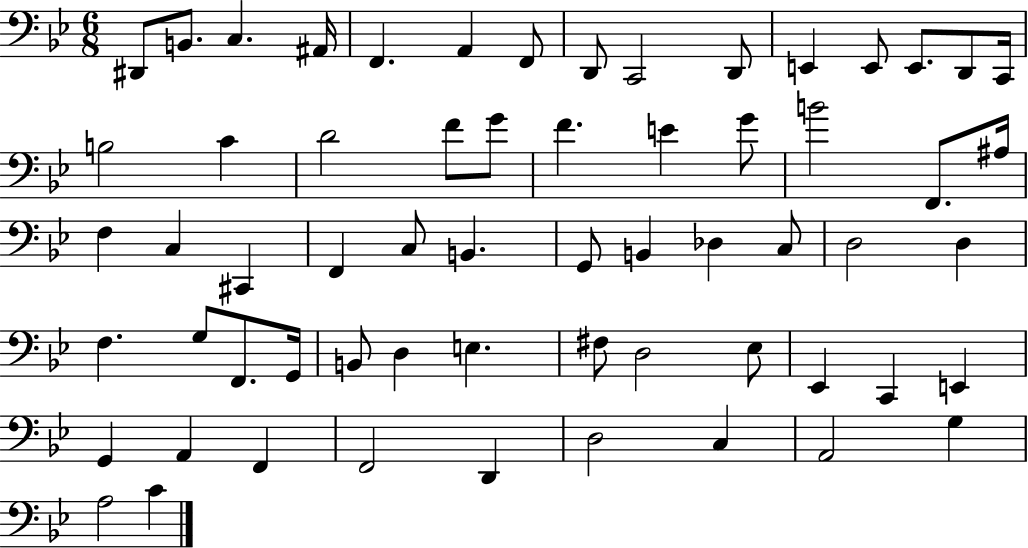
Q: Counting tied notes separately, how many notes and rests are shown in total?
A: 62